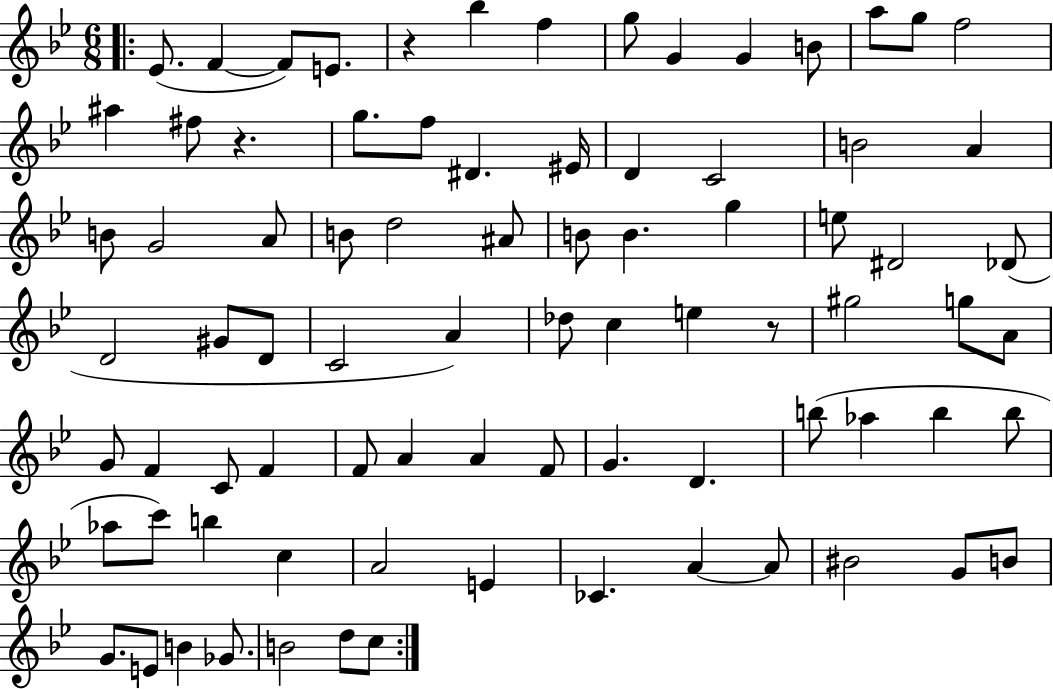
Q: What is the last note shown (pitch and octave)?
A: C5